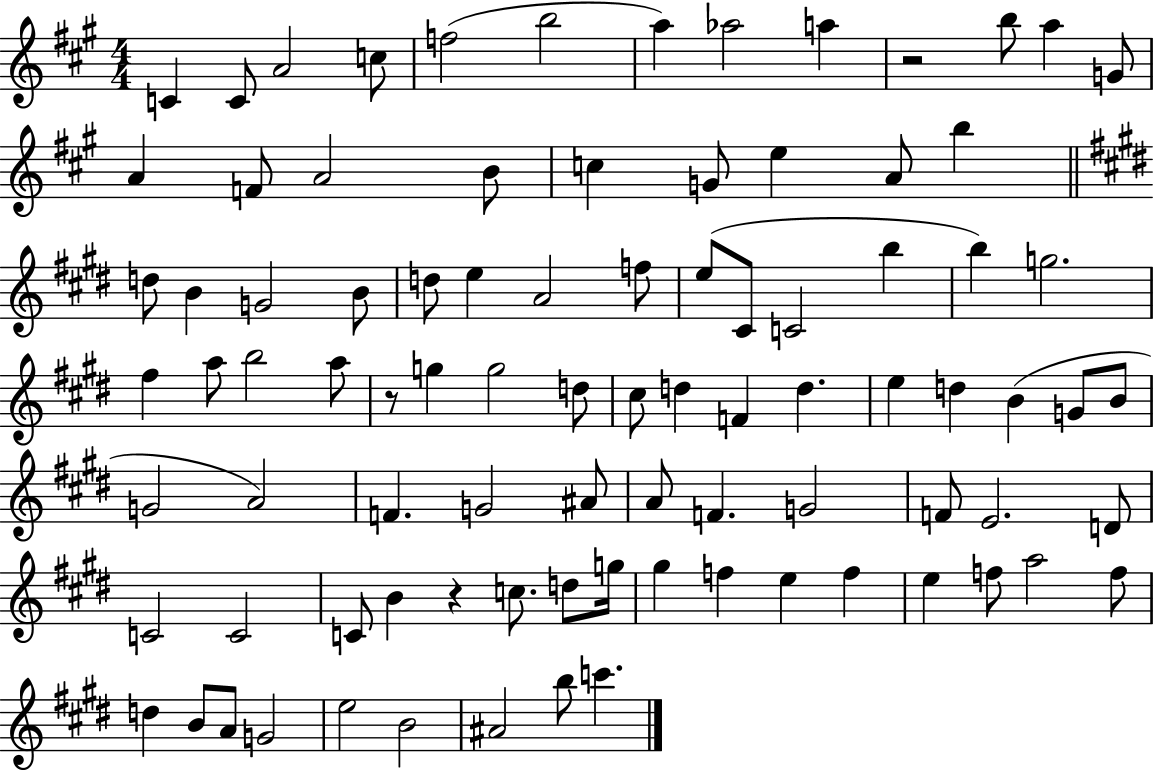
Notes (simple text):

C4/q C4/e A4/h C5/e F5/h B5/h A5/q Ab5/h A5/q R/h B5/e A5/q G4/e A4/q F4/e A4/h B4/e C5/q G4/e E5/q A4/e B5/q D5/e B4/q G4/h B4/e D5/e E5/q A4/h F5/e E5/e C#4/e C4/h B5/q B5/q G5/h. F#5/q A5/e B5/h A5/e R/e G5/q G5/h D5/e C#5/e D5/q F4/q D5/q. E5/q D5/q B4/q G4/e B4/e G4/h A4/h F4/q. G4/h A#4/e A4/e F4/q. G4/h F4/e E4/h. D4/e C4/h C4/h C4/e B4/q R/q C5/e. D5/e G5/s G#5/q F5/q E5/q F5/q E5/q F5/e A5/h F5/e D5/q B4/e A4/e G4/h E5/h B4/h A#4/h B5/e C6/q.